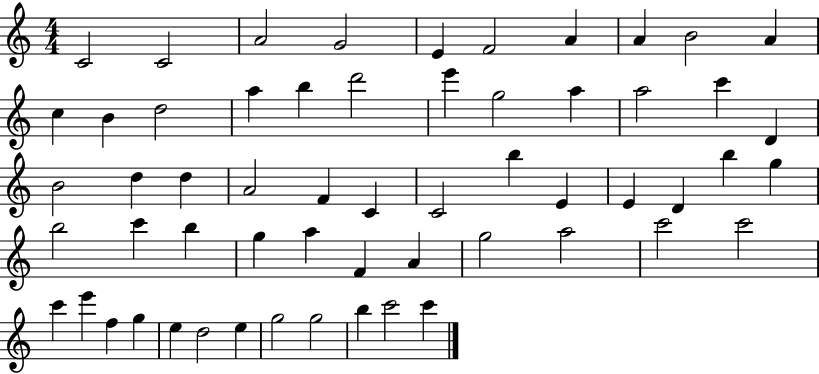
X:1
T:
M:4/4
L:1/8
K:C
C4 C4 | A4 G4 | E2 F4 A2 | A2 B4 A2 |
c2 B2 d4 | a2 b2 d'4 | e'2 g4 a2 | a4 c'2 D2 |
B4 d2 d2 | A4 F2 C2 | C4 b2 E2 | E2 D2 b2 g2 |
b4 c'2 b2 | g2 a2 F2 A2 | g4 a4 | c'4 c'4 |
c'2 e'2 f2 g2 | e2 d4 e2 | g4 g4 | b2 c'4 c'2 |]